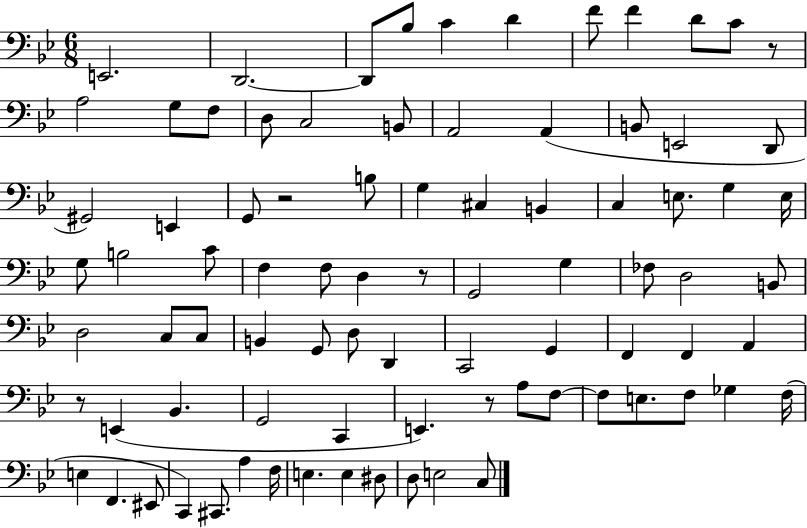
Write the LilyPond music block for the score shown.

{
  \clef bass
  \numericTimeSignature
  \time 6/8
  \key bes \major
  e,2. | d,2.~ | d,8 bes8 c'4 d'4 | f'8 f'4 d'8 c'8 r8 | \break a2 g8 f8 | d8 c2 b,8 | a,2 a,4( | b,8 e,2 d,8 | \break gis,2) e,4 | g,8 r2 b8 | g4 cis4 b,4 | c4 e8. g4 e16 | \break g8 b2 c'8 | f4 f8 d4 r8 | g,2 g4 | fes8 d2 b,8 | \break d2 c8 c8 | b,4 g,8 d8 d,4 | c,2 g,4 | f,4 f,4 a,4 | \break r8 e,4( bes,4. | g,2 c,4 | e,4.) r8 a8 f8~ | f8 e8. f8 ges4 f16( | \break e4 f,4. eis,8 | c,4) cis,8. a4 f16 | e4. e4 dis8 | d8 e2 c8 | \break \bar "|."
}